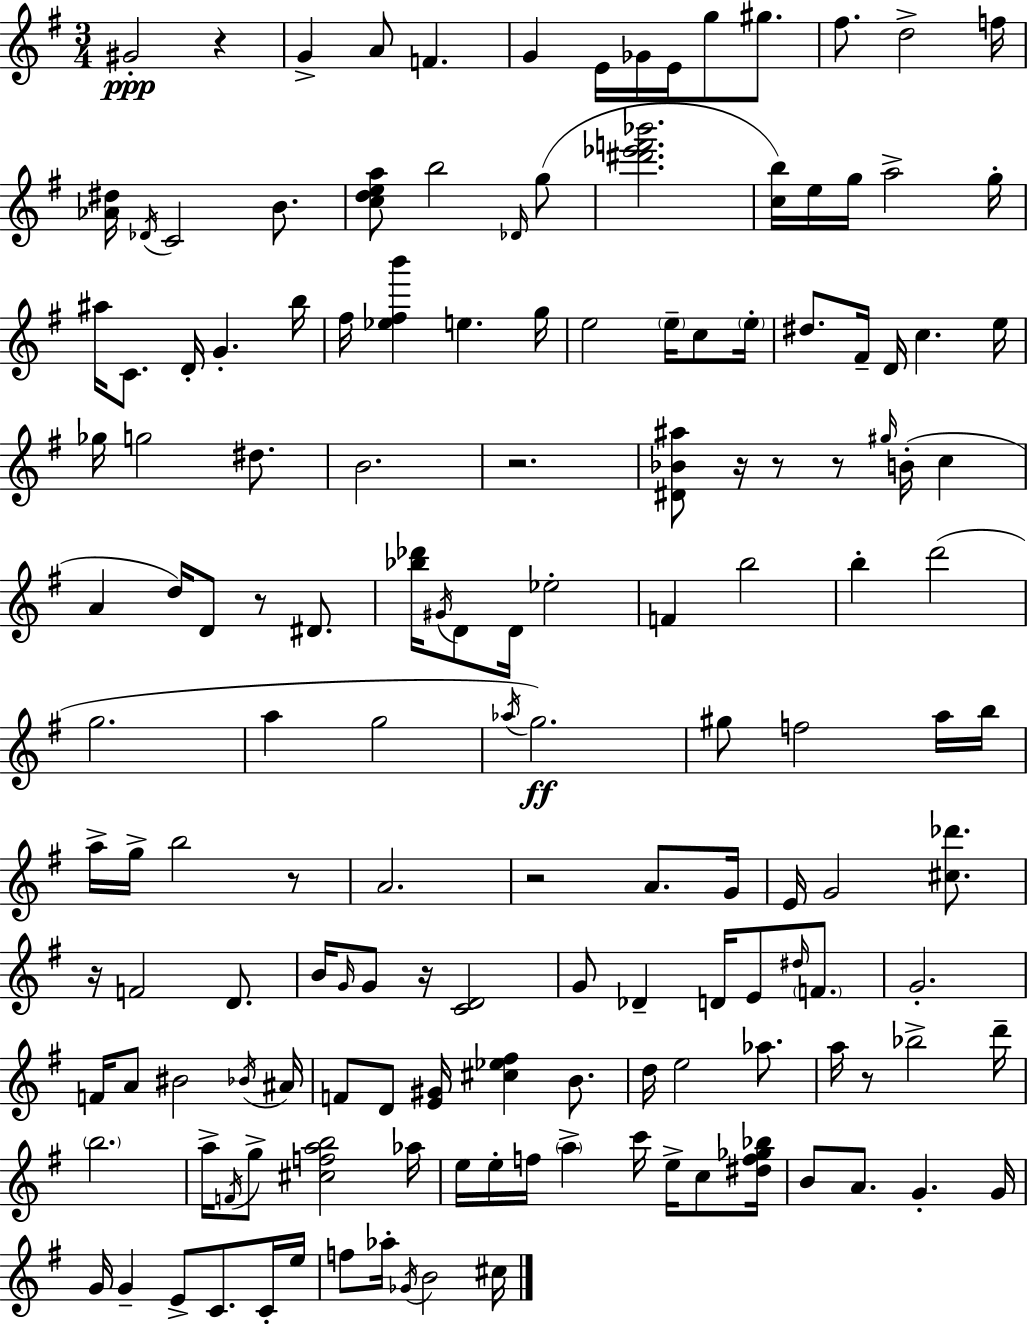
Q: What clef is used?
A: treble